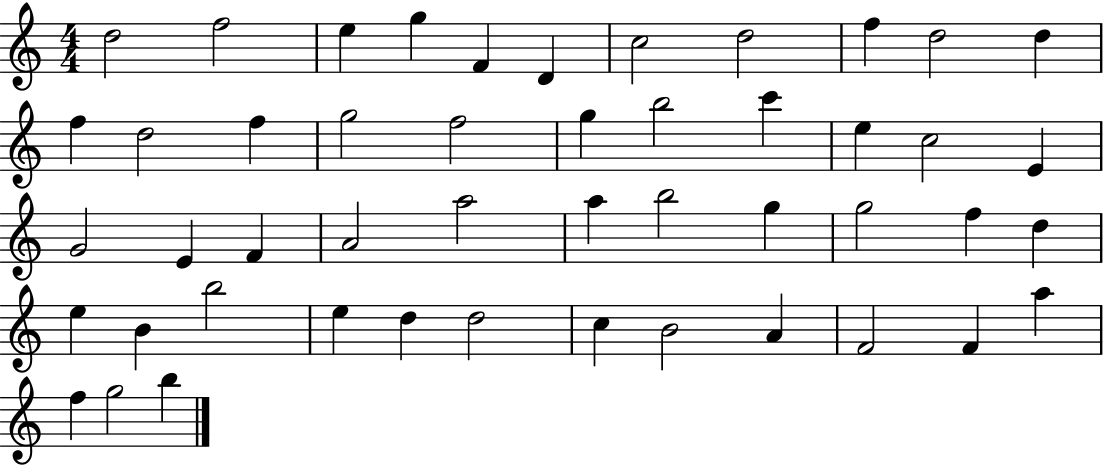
{
  \clef treble
  \numericTimeSignature
  \time 4/4
  \key c \major
  d''2 f''2 | e''4 g''4 f'4 d'4 | c''2 d''2 | f''4 d''2 d''4 | \break f''4 d''2 f''4 | g''2 f''2 | g''4 b''2 c'''4 | e''4 c''2 e'4 | \break g'2 e'4 f'4 | a'2 a''2 | a''4 b''2 g''4 | g''2 f''4 d''4 | \break e''4 b'4 b''2 | e''4 d''4 d''2 | c''4 b'2 a'4 | f'2 f'4 a''4 | \break f''4 g''2 b''4 | \bar "|."
}